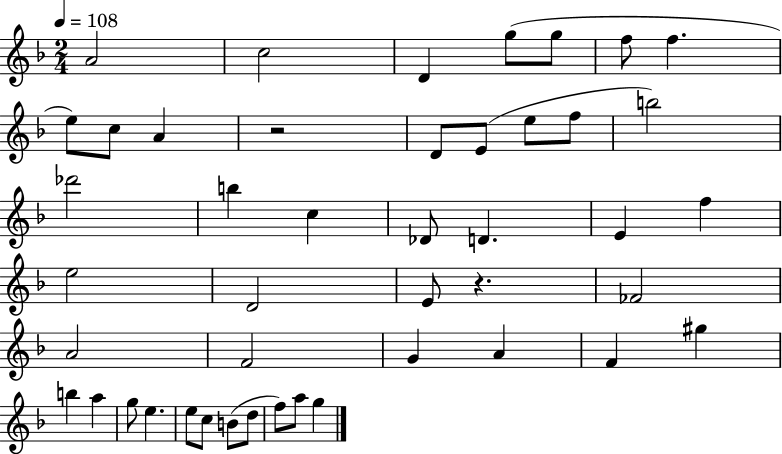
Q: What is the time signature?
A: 2/4